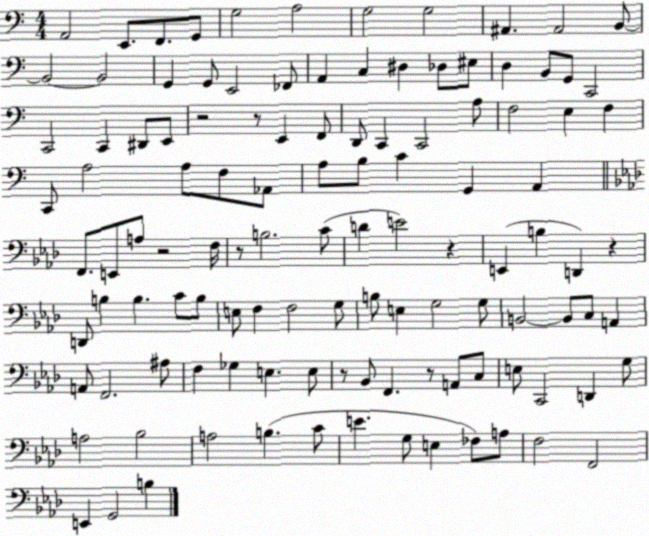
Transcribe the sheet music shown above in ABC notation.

X:1
T:
M:4/4
L:1/8
K:C clef=bass
A,,4 E,,3/2 F,,3/2 G,, | G,4 A,4 | G,4 G,4 | ^A,,3 ^A,,4 B,,- |
B,,4- B,,4 | G,,2 G,, E,,4 _F,, | A,,2 C,2 ^D,2 _D, ^E, | D,2 B,, G,, C,,4 |
C,,4 C,,2 ^D,, E,, | z4 z E,,2 F,, | D,, C,,2 C,,4 A, | F,4 E,2 F,2 |
C,, A,4 A, F, _A,, | A, B, C2 G,,2 A,,2 ||
K:Ab clef=bass
F,,3/2 =E,, =A, z4 F,/2 | z =B,6 (C | =D2 =E4) z2 | (=E,,2 =B,2 =D,,2) z2 |
=D,, =B,2 =B,3 C =B, | =E, F,2 F,4 G, | =B, =E,2 G,4 G, | =B,,4- =B,, C, =A,,2 |
=A,, F,,6 ^A, | F,2 _G,2 =E,3 =E, | z B,, F,,3 z =A,, C, | =E, C,,4 =D,,2 G, |
=A,4 B,4 | =A,4 (=B,3 C | =E3 G, =E,2 _F,) =A, | F,4 F,,4 |
=E,,2 G,,4 =B,2 |]